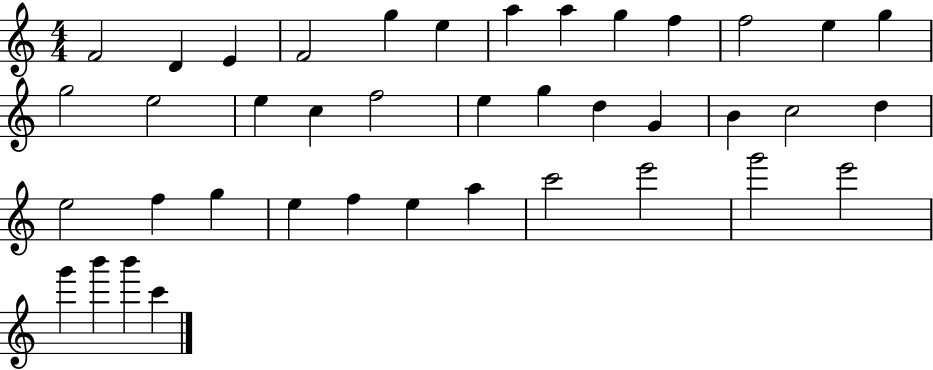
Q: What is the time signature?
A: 4/4